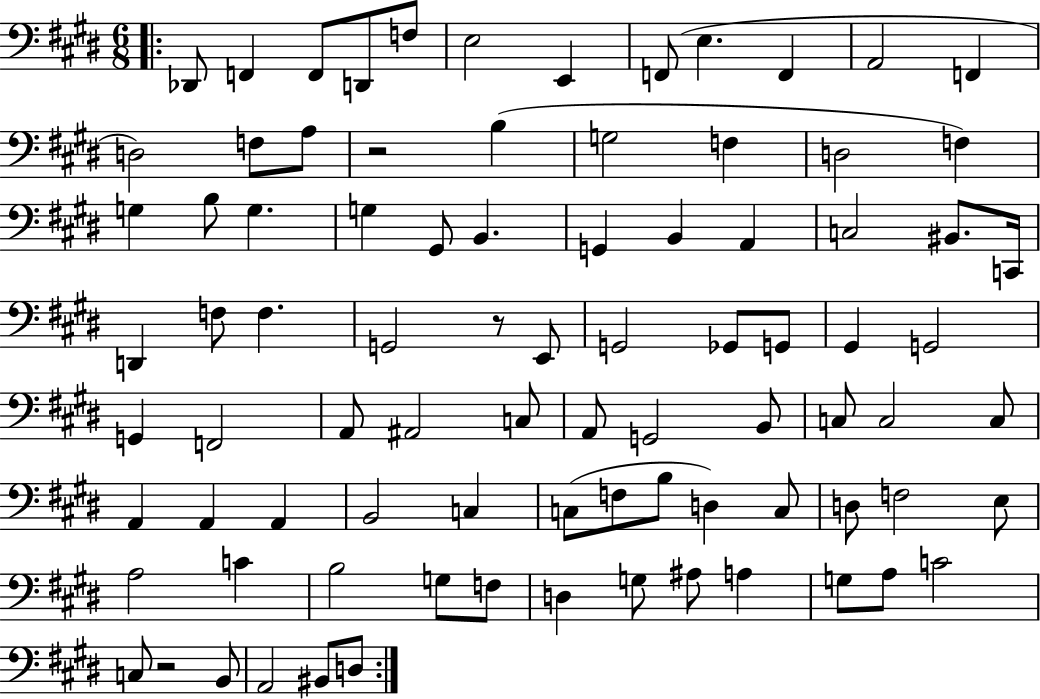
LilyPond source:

{
  \clef bass
  \numericTimeSignature
  \time 6/8
  \key e \major
  \repeat volta 2 { \bar ".|:" des,8 f,4 f,8 d,8 f8 | e2 e,4 | f,8( e4. f,4 | a,2 f,4 | \break d2) f8 a8 | r2 b4( | g2 f4 | d2 f4) | \break g4 b8 g4. | g4 gis,8 b,4. | g,4 b,4 a,4 | c2 bis,8. c,16 | \break d,4 f8 f4. | g,2 r8 e,8 | g,2 ges,8 g,8 | gis,4 g,2 | \break g,4 f,2 | a,8 ais,2 c8 | a,8 g,2 b,8 | c8 c2 c8 | \break a,4 a,4 a,4 | b,2 c4 | c8( f8 b8 d4) c8 | d8 f2 e8 | \break a2 c'4 | b2 g8 f8 | d4 g8 ais8 a4 | g8 a8 c'2 | \break c8 r2 b,8 | a,2 bis,8 d8 | }
}